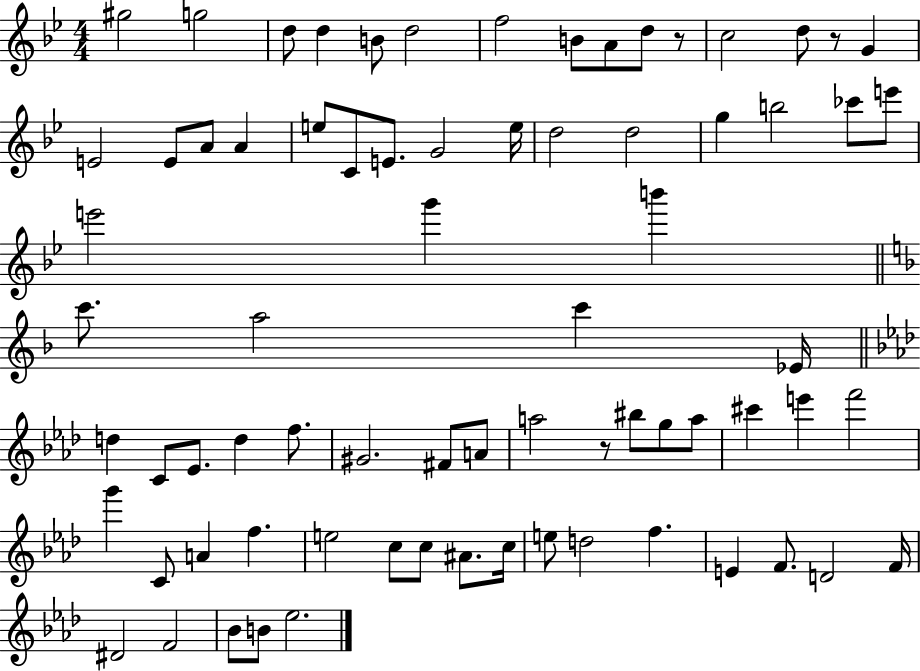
{
  \clef treble
  \numericTimeSignature
  \time 4/4
  \key bes \major
  gis''2 g''2 | d''8 d''4 b'8 d''2 | f''2 b'8 a'8 d''8 r8 | c''2 d''8 r8 g'4 | \break e'2 e'8 a'8 a'4 | e''8 c'8 e'8. g'2 e''16 | d''2 d''2 | g''4 b''2 ces'''8 e'''8 | \break e'''2 g'''4 b'''4 | \bar "||" \break \key d \minor c'''8. a''2 c'''4 ees'16 | \bar "||" \break \key aes \major d''4 c'8 ees'8. d''4 f''8. | gis'2. fis'8 a'8 | a''2 r8 bis''8 g''8 a''8 | cis'''4 e'''4 f'''2 | \break g'''4 c'8 a'4 f''4. | e''2 c''8 c''8 ais'8. c''16 | e''8 d''2 f''4. | e'4 f'8. d'2 f'16 | \break dis'2 f'2 | bes'8 b'8 ees''2. | \bar "|."
}